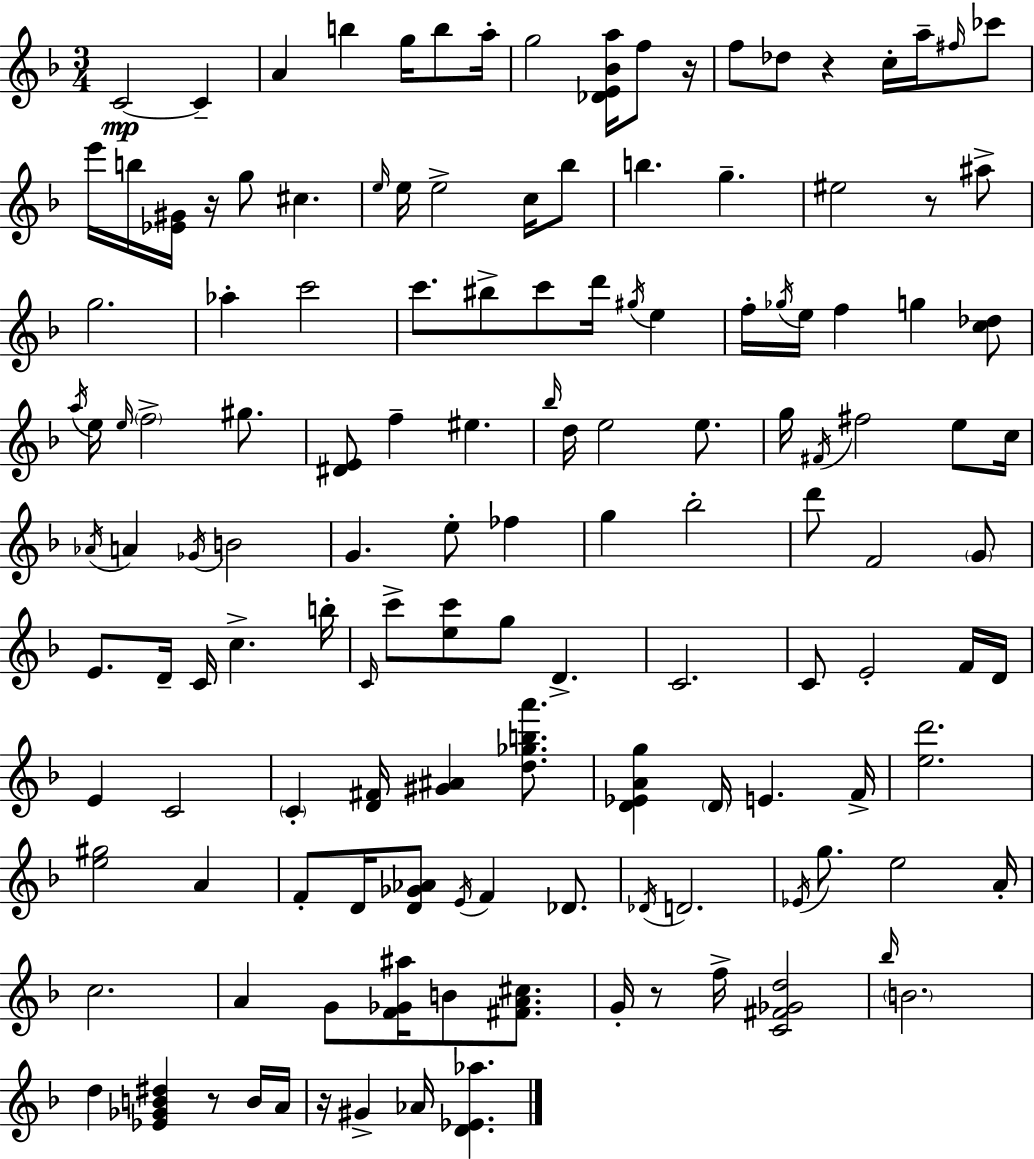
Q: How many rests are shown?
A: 7